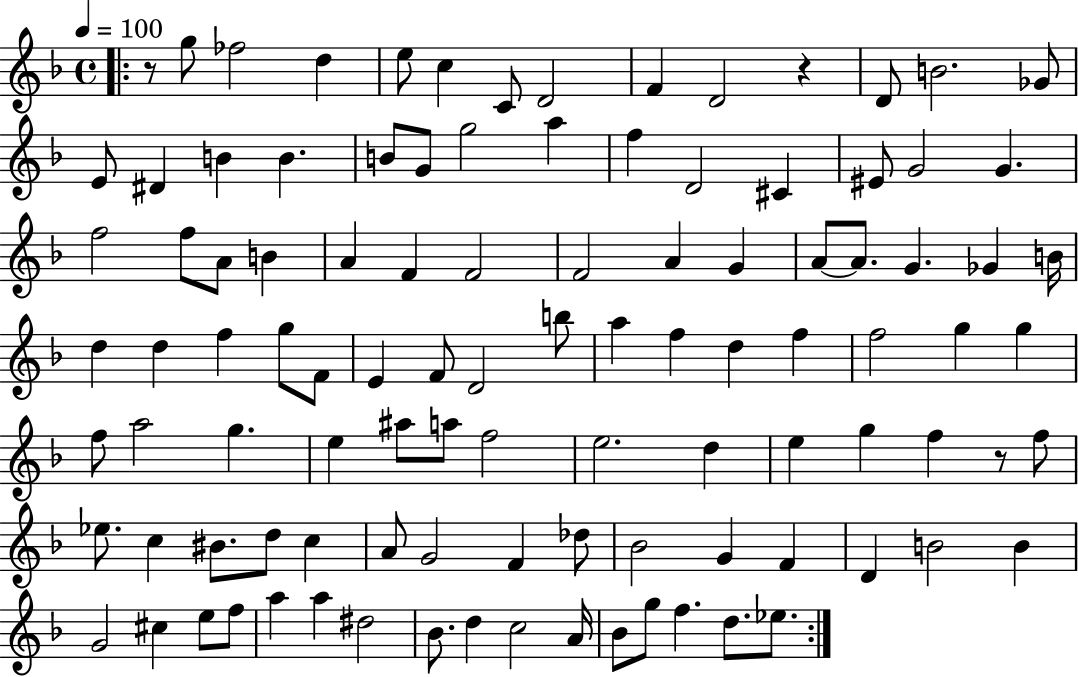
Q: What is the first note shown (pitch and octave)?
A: G5